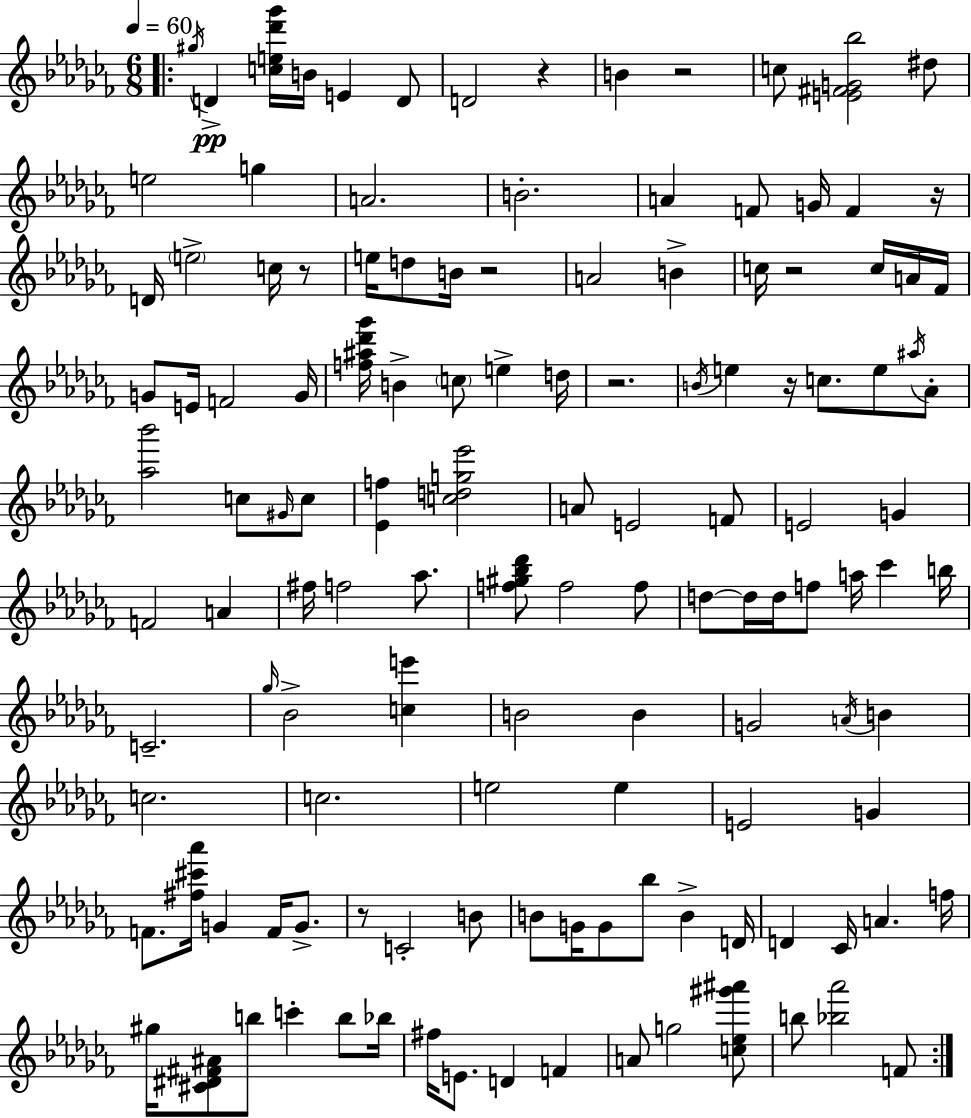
{
  \clef treble
  \numericTimeSignature
  \time 6/8
  \key aes \minor
  \tempo 4 = 60
  \repeat volta 2 { \bar ".|:" \acciaccatura { gis''16 }\pp d'4-> <c'' e'' des''' ges'''>16 b'16 e'4 d'8 | d'2 r4 | b'4 r2 | c''8 <e' fis' g' bes''>2 dis''8 | \break e''2 g''4 | a'2. | b'2.-. | a'4 f'8 g'16 f'4 r16 | \break d'16 \parenthesize e''2-> c''16 r8 | e''16 d''8 b'16 r2 | a'2 b'4-> | c''16 r2 c''16 a'16 fes'16 | \break g'8 e'16 f'2 g'16 | <f'' ais'' des''' ges'''>16 b'4-> \parenthesize c''8 e''4-> d''16 | r2. | \acciaccatura { b'16 } e''4 r16 c''8. e''8 \acciaccatura { ais''16 } aes'8-. | \break <aes'' bes'''>2 c''8 \grace { gis'16 } c''8 | <ees' f''>4 <c'' d'' g'' ees'''>2 | a'8 e'2 f'8 | e'2 g'4 | \break f'2 a'4 | fis''16 f''2 aes''8. | <f'' gis'' bes'' des'''>8 f''2 f''8 | d''8~ d''16 d''16 f''8 a''16 ces'''4 b''16 | \break c'2.-- | \grace { ges''16 } bes'2-> <c'' e'''>4 | b'2 b'4 | g'2 \acciaccatura { a'16 } b'4 | \break c''2. | c''2. | e''2 e''4 | e'2 g'4 | \break f'8. <fis'' cis''' aes'''>16 g'4 f'16 g'8.-> | r8 c'2-. b'8 | b'8 g'16 g'8 bes''8 b'4-> d'16 | d'4 ces'16 a'4. f''16 | \break gis''16 <cis' dis' fis' ais'>8 b''8 c'''4-. b''8 bes''16 | fis''16 e'8. d'4 f'4 | a'8 g''2 <c'' ees'' gis''' ais'''>8 | b''8 <bes'' aes'''>2 f'8 | \break }
}